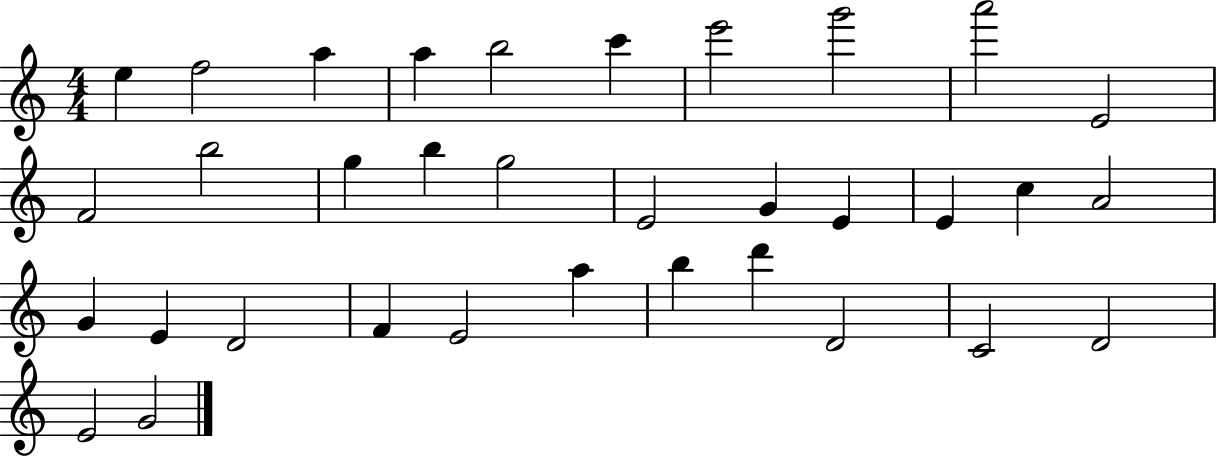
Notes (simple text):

E5/q F5/h A5/q A5/q B5/h C6/q E6/h G6/h A6/h E4/h F4/h B5/h G5/q B5/q G5/h E4/h G4/q E4/q E4/q C5/q A4/h G4/q E4/q D4/h F4/q E4/h A5/q B5/q D6/q D4/h C4/h D4/h E4/h G4/h